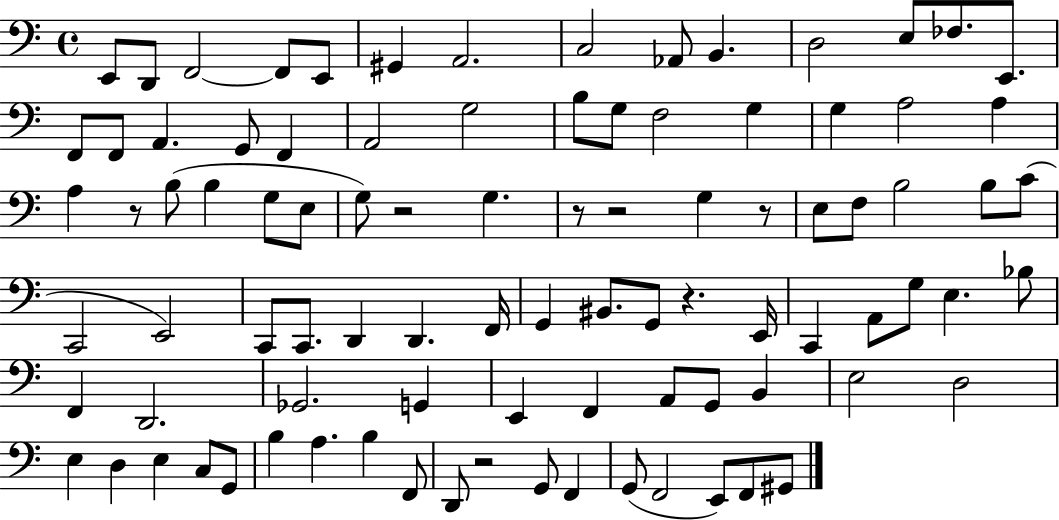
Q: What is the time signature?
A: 4/4